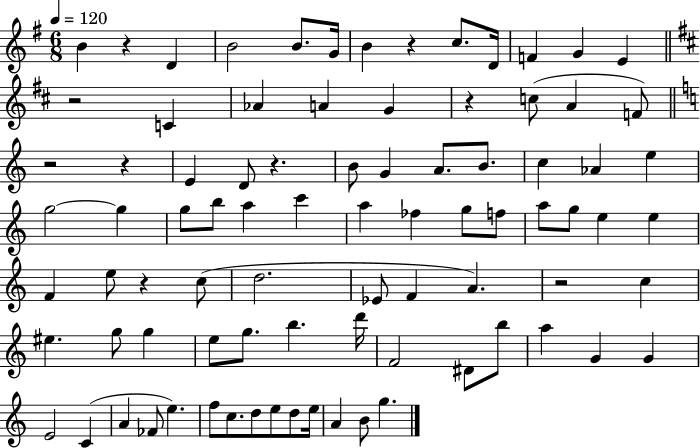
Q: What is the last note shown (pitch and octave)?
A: G5